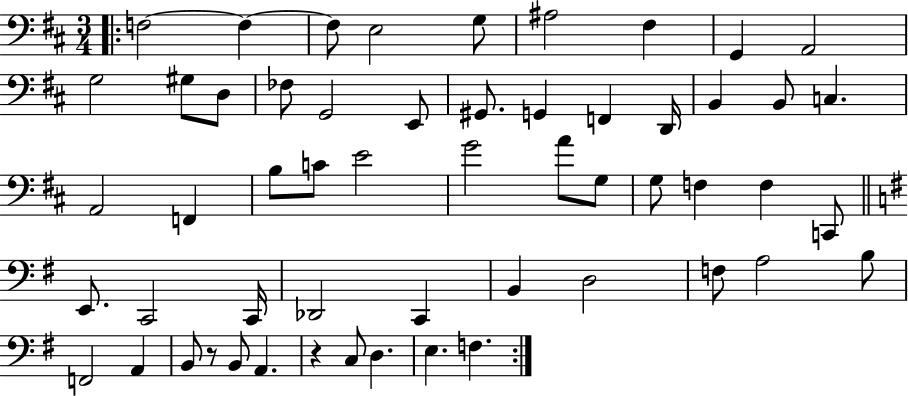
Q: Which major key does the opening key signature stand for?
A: D major